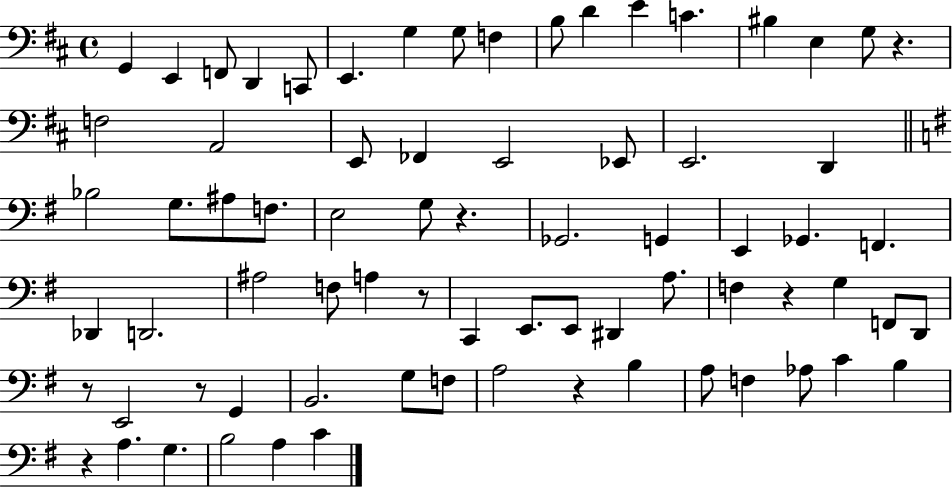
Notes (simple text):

G2/q E2/q F2/e D2/q C2/e E2/q. G3/q G3/e F3/q B3/e D4/q E4/q C4/q. B#3/q E3/q G3/e R/q. F3/h A2/h E2/e Fb2/q E2/h Eb2/e E2/h. D2/q Bb3/h G3/e. A#3/e F3/e. E3/h G3/e R/q. Gb2/h. G2/q E2/q Gb2/q. F2/q. Db2/q D2/h. A#3/h F3/e A3/q R/e C2/q E2/e. E2/e D#2/q A3/e. F3/q R/q G3/q F2/e D2/e R/e E2/h R/e G2/q B2/h. G3/e F3/e A3/h R/q B3/q A3/e F3/q Ab3/e C4/q B3/q R/q A3/q. G3/q. B3/h A3/q C4/q